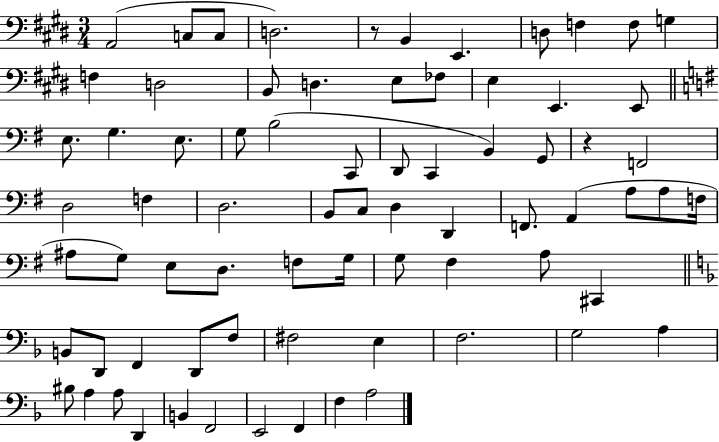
X:1
T:
M:3/4
L:1/8
K:E clef=bass
(A,,4 =C, =C, | =D,6) | z B,,2 E,,3 | =D, =F,2 =F, =G,2 |
=F,2 =D,4 | B,, =D,3 E, _F, | E,2 E,,3 E,, ||
K:G clef=bass
E,3/2 G,3 E,3/2 | G, (B,4 C,, | D,, C,,2 B,,2) G,, | z2 =F,,4 |
D,4 =F,2 | D,6 | B,, C, D,2 D,,2 | =F,,3/2 (A,,2 A, A, =F,/2 |
^A, G,) E, D,3/2 =F, G,/2 | G, F,2 A, ^C,,2 ||
K:F clef=bass
=B,, D,, F,,2 D,, F, | ^F,4 E,2 | F,6 | G,4 A,2 |
^B, A,2 A, D,,2 | =B,,2 F,,4 | E,,4 F,,2 | F,2 A,4 |]